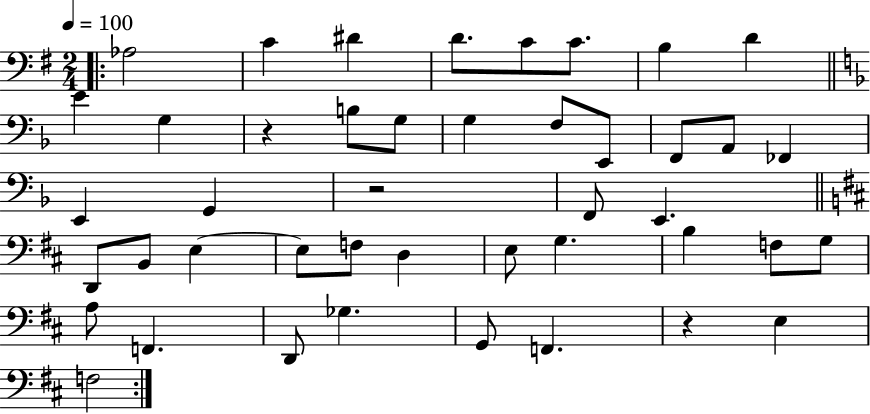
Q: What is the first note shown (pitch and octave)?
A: Ab3